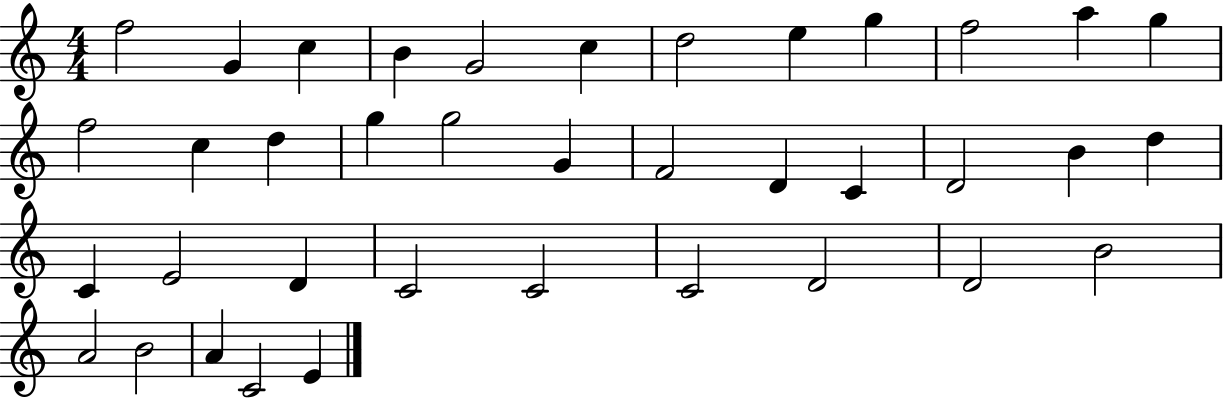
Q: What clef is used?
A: treble